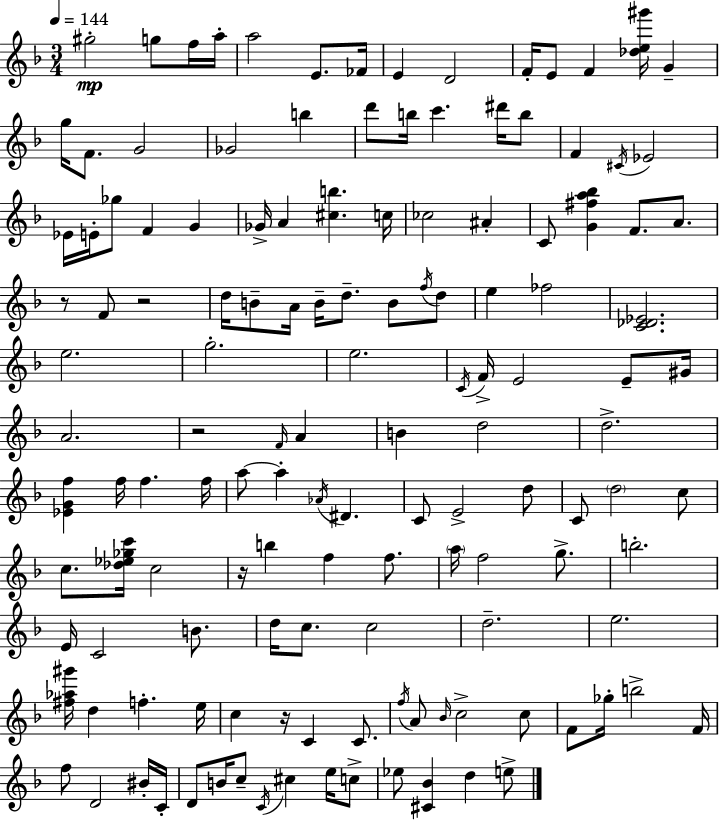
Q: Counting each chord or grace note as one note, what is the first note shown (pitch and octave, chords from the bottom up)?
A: G#5